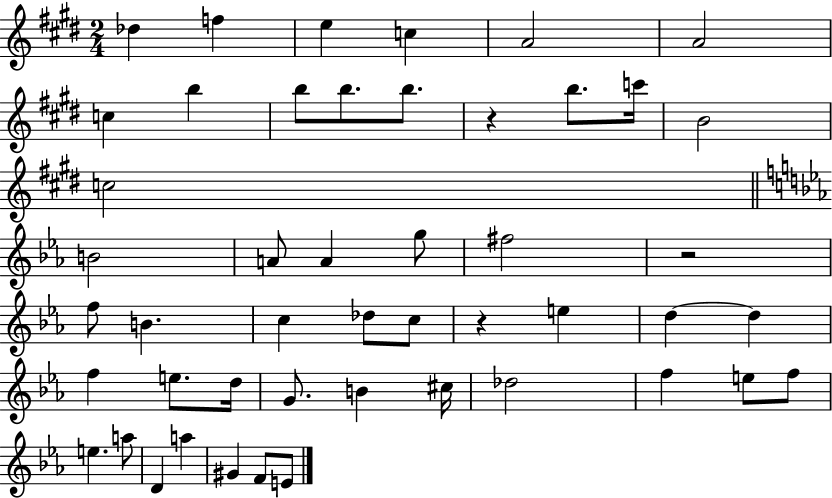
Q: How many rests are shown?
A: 3